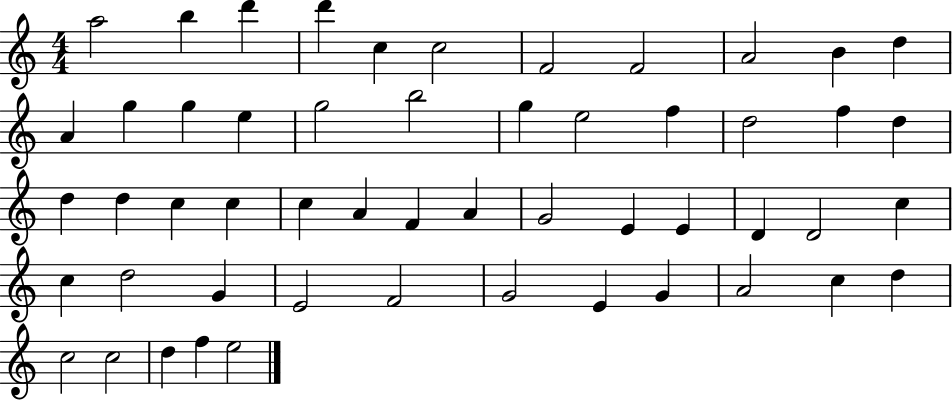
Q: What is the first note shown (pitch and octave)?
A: A5